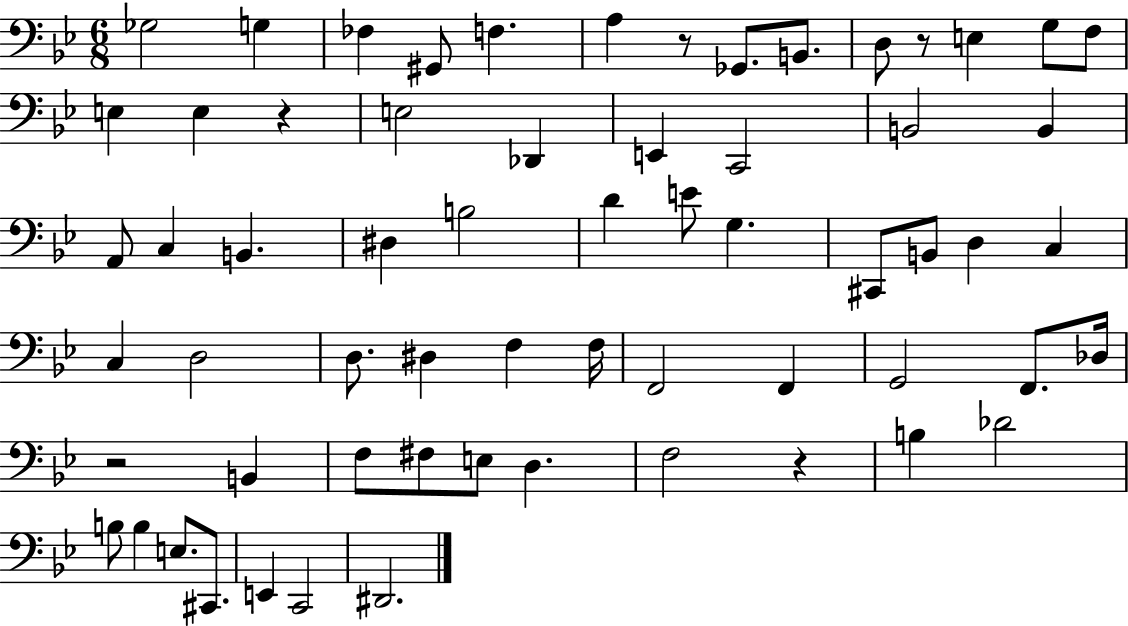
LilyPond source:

{
  \clef bass
  \numericTimeSignature
  \time 6/8
  \key bes \major
  ges2 g4 | fes4 gis,8 f4. | a4 r8 ges,8. b,8. | d8 r8 e4 g8 f8 | \break e4 e4 r4 | e2 des,4 | e,4 c,2 | b,2 b,4 | \break a,8 c4 b,4. | dis4 b2 | d'4 e'8 g4. | cis,8 b,8 d4 c4 | \break c4 d2 | d8. dis4 f4 f16 | f,2 f,4 | g,2 f,8. des16 | \break r2 b,4 | f8 fis8 e8 d4. | f2 r4 | b4 des'2 | \break b8 b4 e8. cis,8. | e,4 c,2 | dis,2. | \bar "|."
}